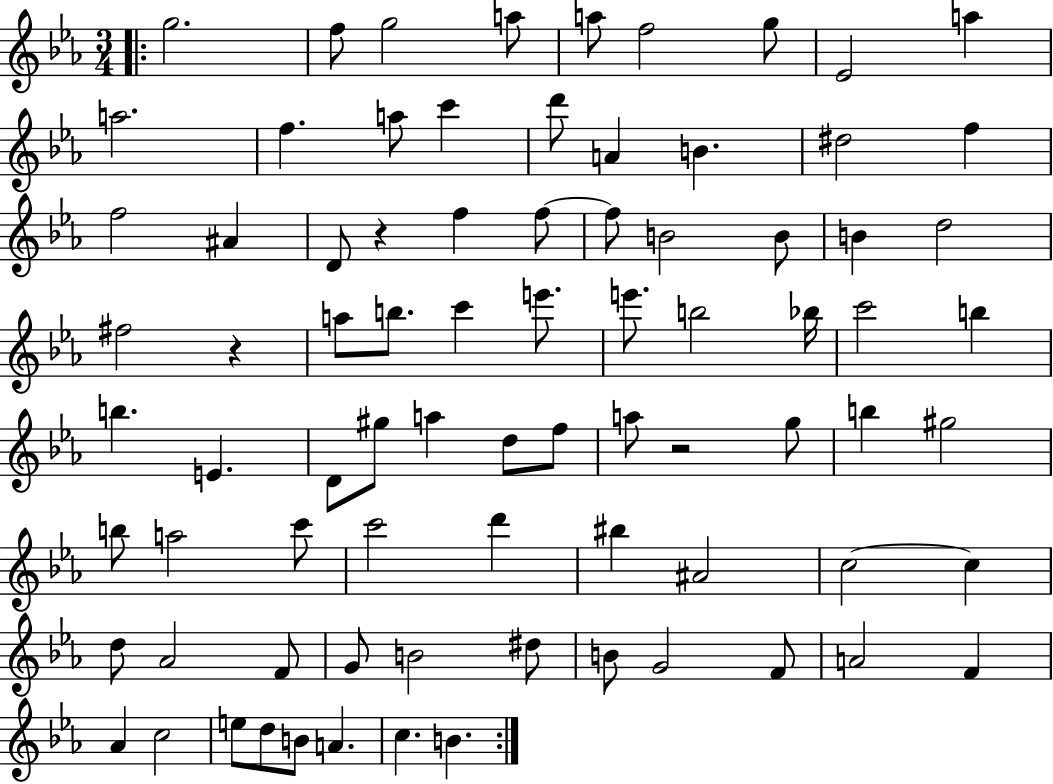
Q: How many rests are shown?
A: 3